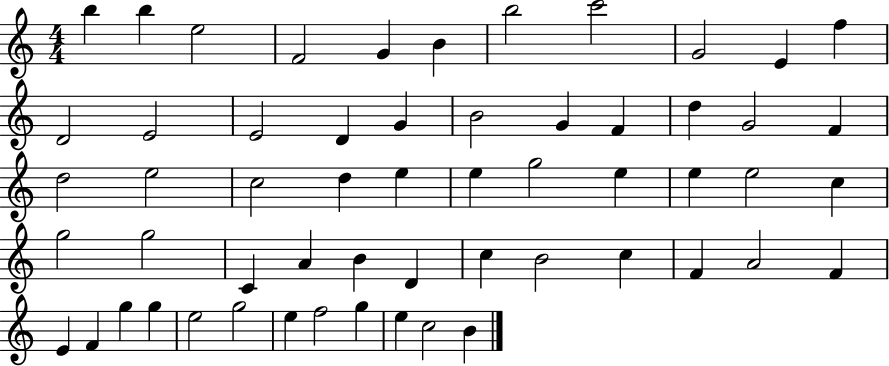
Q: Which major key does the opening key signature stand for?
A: C major